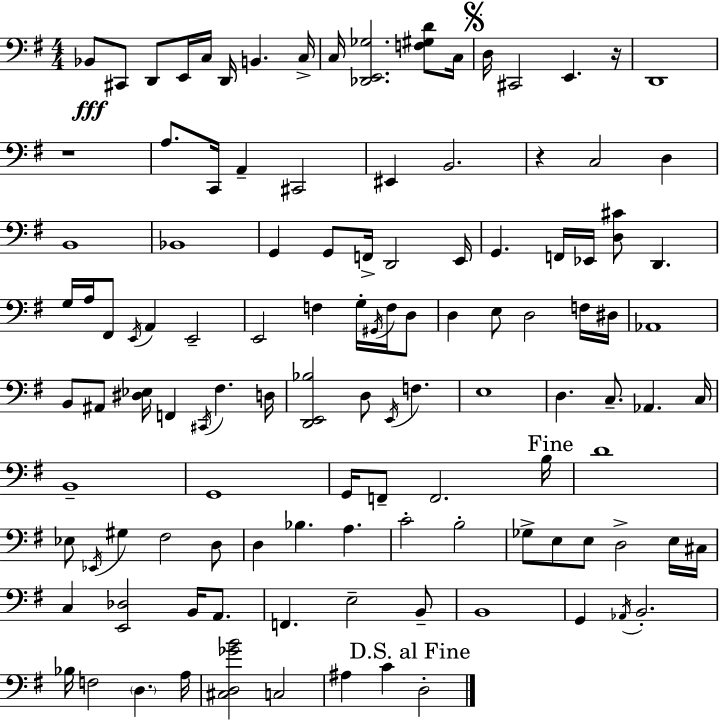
{
  \clef bass
  \numericTimeSignature
  \time 4/4
  \key g \major
  bes,8\fff cis,8 d,8 e,16 c16 d,16 b,4. c16-> | c16 <des, e, ges>2. <f gis d'>8 c16 | \mark \markup { \musicglyph "scripts.segno" } d16 cis,2 e,4. r16 | d,1 | \break r1 | a8. c,16 a,4-- cis,2 | eis,4 b,2. | r4 c2 d4 | \break b,1 | bes,1 | g,4 g,8 f,16-> d,2 e,16 | g,4. f,16 ees,16 <d cis'>8 d,4. | \break g16 a16 fis,8 \acciaccatura { e,16 } a,4 e,2-- | e,2 f4 g16-. \acciaccatura { gis,16 } f16 d8 | d4 e8 d2 f16 dis16 | aes,1 | \break b,8 ais,8 <dis ees>16 f,4 \acciaccatura { cis,16 } fis4. d16 | <d, e, bes>2 d8 \acciaccatura { e,16 } f4. | e1 | d4. c8.-- aes,4. c16 | \break b,1-- | g,1 | g,16 f,8-- f,2. b16 | \once \override Score.RehearsalMark.break-visibility = #begin-of-line-invisible \once \override Score.RehearsalMark.self-alignment-X = #RIGHT \mark "Fine" d'1 | \break ees8 \acciaccatura { ees,16 } gis4 fis2 d8 | d4 bes4. a4. | c'2-. b2-. | ges8-> e8 e8 d2-> e16 cis16 | \break c4 <e, des>2 b,16 a,8. | f,4. e2-- b,8-- | b,1 | g,4 \acciaccatura { aes,16 } b,2.-. | \break bes16 f2 \parenthesize d4. a16 | <cis d ges' b'>2 c2 | ais4 c'4 d2-. | \once \override Score.RehearsalMark.break-visibility = #begin-of-line-invisible \once \override Score.RehearsalMark.self-alignment-X = #RIGHT \mark "D.S. al Fine" \bar "|."
}